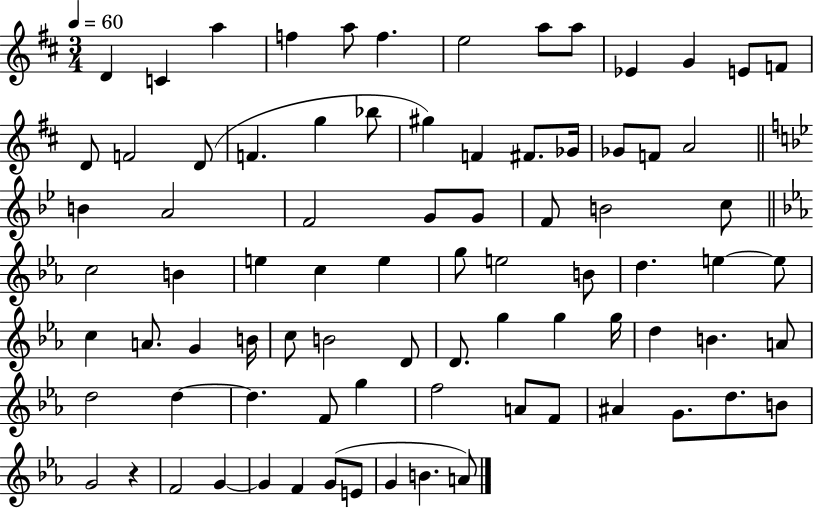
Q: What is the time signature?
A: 3/4